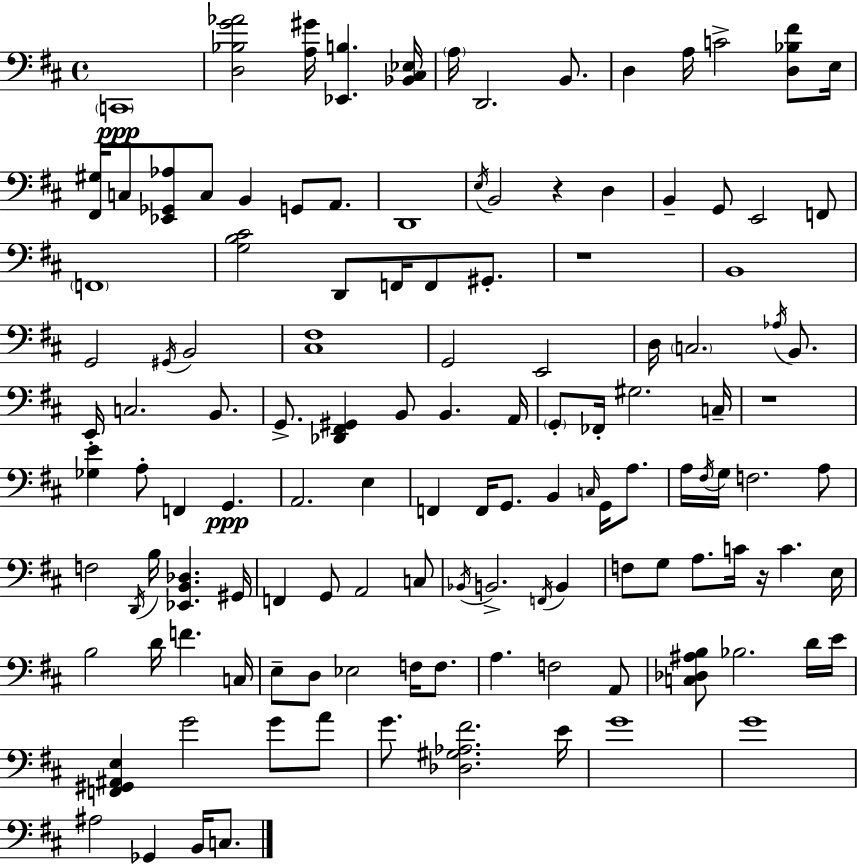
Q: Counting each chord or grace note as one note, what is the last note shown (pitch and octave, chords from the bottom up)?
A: C3